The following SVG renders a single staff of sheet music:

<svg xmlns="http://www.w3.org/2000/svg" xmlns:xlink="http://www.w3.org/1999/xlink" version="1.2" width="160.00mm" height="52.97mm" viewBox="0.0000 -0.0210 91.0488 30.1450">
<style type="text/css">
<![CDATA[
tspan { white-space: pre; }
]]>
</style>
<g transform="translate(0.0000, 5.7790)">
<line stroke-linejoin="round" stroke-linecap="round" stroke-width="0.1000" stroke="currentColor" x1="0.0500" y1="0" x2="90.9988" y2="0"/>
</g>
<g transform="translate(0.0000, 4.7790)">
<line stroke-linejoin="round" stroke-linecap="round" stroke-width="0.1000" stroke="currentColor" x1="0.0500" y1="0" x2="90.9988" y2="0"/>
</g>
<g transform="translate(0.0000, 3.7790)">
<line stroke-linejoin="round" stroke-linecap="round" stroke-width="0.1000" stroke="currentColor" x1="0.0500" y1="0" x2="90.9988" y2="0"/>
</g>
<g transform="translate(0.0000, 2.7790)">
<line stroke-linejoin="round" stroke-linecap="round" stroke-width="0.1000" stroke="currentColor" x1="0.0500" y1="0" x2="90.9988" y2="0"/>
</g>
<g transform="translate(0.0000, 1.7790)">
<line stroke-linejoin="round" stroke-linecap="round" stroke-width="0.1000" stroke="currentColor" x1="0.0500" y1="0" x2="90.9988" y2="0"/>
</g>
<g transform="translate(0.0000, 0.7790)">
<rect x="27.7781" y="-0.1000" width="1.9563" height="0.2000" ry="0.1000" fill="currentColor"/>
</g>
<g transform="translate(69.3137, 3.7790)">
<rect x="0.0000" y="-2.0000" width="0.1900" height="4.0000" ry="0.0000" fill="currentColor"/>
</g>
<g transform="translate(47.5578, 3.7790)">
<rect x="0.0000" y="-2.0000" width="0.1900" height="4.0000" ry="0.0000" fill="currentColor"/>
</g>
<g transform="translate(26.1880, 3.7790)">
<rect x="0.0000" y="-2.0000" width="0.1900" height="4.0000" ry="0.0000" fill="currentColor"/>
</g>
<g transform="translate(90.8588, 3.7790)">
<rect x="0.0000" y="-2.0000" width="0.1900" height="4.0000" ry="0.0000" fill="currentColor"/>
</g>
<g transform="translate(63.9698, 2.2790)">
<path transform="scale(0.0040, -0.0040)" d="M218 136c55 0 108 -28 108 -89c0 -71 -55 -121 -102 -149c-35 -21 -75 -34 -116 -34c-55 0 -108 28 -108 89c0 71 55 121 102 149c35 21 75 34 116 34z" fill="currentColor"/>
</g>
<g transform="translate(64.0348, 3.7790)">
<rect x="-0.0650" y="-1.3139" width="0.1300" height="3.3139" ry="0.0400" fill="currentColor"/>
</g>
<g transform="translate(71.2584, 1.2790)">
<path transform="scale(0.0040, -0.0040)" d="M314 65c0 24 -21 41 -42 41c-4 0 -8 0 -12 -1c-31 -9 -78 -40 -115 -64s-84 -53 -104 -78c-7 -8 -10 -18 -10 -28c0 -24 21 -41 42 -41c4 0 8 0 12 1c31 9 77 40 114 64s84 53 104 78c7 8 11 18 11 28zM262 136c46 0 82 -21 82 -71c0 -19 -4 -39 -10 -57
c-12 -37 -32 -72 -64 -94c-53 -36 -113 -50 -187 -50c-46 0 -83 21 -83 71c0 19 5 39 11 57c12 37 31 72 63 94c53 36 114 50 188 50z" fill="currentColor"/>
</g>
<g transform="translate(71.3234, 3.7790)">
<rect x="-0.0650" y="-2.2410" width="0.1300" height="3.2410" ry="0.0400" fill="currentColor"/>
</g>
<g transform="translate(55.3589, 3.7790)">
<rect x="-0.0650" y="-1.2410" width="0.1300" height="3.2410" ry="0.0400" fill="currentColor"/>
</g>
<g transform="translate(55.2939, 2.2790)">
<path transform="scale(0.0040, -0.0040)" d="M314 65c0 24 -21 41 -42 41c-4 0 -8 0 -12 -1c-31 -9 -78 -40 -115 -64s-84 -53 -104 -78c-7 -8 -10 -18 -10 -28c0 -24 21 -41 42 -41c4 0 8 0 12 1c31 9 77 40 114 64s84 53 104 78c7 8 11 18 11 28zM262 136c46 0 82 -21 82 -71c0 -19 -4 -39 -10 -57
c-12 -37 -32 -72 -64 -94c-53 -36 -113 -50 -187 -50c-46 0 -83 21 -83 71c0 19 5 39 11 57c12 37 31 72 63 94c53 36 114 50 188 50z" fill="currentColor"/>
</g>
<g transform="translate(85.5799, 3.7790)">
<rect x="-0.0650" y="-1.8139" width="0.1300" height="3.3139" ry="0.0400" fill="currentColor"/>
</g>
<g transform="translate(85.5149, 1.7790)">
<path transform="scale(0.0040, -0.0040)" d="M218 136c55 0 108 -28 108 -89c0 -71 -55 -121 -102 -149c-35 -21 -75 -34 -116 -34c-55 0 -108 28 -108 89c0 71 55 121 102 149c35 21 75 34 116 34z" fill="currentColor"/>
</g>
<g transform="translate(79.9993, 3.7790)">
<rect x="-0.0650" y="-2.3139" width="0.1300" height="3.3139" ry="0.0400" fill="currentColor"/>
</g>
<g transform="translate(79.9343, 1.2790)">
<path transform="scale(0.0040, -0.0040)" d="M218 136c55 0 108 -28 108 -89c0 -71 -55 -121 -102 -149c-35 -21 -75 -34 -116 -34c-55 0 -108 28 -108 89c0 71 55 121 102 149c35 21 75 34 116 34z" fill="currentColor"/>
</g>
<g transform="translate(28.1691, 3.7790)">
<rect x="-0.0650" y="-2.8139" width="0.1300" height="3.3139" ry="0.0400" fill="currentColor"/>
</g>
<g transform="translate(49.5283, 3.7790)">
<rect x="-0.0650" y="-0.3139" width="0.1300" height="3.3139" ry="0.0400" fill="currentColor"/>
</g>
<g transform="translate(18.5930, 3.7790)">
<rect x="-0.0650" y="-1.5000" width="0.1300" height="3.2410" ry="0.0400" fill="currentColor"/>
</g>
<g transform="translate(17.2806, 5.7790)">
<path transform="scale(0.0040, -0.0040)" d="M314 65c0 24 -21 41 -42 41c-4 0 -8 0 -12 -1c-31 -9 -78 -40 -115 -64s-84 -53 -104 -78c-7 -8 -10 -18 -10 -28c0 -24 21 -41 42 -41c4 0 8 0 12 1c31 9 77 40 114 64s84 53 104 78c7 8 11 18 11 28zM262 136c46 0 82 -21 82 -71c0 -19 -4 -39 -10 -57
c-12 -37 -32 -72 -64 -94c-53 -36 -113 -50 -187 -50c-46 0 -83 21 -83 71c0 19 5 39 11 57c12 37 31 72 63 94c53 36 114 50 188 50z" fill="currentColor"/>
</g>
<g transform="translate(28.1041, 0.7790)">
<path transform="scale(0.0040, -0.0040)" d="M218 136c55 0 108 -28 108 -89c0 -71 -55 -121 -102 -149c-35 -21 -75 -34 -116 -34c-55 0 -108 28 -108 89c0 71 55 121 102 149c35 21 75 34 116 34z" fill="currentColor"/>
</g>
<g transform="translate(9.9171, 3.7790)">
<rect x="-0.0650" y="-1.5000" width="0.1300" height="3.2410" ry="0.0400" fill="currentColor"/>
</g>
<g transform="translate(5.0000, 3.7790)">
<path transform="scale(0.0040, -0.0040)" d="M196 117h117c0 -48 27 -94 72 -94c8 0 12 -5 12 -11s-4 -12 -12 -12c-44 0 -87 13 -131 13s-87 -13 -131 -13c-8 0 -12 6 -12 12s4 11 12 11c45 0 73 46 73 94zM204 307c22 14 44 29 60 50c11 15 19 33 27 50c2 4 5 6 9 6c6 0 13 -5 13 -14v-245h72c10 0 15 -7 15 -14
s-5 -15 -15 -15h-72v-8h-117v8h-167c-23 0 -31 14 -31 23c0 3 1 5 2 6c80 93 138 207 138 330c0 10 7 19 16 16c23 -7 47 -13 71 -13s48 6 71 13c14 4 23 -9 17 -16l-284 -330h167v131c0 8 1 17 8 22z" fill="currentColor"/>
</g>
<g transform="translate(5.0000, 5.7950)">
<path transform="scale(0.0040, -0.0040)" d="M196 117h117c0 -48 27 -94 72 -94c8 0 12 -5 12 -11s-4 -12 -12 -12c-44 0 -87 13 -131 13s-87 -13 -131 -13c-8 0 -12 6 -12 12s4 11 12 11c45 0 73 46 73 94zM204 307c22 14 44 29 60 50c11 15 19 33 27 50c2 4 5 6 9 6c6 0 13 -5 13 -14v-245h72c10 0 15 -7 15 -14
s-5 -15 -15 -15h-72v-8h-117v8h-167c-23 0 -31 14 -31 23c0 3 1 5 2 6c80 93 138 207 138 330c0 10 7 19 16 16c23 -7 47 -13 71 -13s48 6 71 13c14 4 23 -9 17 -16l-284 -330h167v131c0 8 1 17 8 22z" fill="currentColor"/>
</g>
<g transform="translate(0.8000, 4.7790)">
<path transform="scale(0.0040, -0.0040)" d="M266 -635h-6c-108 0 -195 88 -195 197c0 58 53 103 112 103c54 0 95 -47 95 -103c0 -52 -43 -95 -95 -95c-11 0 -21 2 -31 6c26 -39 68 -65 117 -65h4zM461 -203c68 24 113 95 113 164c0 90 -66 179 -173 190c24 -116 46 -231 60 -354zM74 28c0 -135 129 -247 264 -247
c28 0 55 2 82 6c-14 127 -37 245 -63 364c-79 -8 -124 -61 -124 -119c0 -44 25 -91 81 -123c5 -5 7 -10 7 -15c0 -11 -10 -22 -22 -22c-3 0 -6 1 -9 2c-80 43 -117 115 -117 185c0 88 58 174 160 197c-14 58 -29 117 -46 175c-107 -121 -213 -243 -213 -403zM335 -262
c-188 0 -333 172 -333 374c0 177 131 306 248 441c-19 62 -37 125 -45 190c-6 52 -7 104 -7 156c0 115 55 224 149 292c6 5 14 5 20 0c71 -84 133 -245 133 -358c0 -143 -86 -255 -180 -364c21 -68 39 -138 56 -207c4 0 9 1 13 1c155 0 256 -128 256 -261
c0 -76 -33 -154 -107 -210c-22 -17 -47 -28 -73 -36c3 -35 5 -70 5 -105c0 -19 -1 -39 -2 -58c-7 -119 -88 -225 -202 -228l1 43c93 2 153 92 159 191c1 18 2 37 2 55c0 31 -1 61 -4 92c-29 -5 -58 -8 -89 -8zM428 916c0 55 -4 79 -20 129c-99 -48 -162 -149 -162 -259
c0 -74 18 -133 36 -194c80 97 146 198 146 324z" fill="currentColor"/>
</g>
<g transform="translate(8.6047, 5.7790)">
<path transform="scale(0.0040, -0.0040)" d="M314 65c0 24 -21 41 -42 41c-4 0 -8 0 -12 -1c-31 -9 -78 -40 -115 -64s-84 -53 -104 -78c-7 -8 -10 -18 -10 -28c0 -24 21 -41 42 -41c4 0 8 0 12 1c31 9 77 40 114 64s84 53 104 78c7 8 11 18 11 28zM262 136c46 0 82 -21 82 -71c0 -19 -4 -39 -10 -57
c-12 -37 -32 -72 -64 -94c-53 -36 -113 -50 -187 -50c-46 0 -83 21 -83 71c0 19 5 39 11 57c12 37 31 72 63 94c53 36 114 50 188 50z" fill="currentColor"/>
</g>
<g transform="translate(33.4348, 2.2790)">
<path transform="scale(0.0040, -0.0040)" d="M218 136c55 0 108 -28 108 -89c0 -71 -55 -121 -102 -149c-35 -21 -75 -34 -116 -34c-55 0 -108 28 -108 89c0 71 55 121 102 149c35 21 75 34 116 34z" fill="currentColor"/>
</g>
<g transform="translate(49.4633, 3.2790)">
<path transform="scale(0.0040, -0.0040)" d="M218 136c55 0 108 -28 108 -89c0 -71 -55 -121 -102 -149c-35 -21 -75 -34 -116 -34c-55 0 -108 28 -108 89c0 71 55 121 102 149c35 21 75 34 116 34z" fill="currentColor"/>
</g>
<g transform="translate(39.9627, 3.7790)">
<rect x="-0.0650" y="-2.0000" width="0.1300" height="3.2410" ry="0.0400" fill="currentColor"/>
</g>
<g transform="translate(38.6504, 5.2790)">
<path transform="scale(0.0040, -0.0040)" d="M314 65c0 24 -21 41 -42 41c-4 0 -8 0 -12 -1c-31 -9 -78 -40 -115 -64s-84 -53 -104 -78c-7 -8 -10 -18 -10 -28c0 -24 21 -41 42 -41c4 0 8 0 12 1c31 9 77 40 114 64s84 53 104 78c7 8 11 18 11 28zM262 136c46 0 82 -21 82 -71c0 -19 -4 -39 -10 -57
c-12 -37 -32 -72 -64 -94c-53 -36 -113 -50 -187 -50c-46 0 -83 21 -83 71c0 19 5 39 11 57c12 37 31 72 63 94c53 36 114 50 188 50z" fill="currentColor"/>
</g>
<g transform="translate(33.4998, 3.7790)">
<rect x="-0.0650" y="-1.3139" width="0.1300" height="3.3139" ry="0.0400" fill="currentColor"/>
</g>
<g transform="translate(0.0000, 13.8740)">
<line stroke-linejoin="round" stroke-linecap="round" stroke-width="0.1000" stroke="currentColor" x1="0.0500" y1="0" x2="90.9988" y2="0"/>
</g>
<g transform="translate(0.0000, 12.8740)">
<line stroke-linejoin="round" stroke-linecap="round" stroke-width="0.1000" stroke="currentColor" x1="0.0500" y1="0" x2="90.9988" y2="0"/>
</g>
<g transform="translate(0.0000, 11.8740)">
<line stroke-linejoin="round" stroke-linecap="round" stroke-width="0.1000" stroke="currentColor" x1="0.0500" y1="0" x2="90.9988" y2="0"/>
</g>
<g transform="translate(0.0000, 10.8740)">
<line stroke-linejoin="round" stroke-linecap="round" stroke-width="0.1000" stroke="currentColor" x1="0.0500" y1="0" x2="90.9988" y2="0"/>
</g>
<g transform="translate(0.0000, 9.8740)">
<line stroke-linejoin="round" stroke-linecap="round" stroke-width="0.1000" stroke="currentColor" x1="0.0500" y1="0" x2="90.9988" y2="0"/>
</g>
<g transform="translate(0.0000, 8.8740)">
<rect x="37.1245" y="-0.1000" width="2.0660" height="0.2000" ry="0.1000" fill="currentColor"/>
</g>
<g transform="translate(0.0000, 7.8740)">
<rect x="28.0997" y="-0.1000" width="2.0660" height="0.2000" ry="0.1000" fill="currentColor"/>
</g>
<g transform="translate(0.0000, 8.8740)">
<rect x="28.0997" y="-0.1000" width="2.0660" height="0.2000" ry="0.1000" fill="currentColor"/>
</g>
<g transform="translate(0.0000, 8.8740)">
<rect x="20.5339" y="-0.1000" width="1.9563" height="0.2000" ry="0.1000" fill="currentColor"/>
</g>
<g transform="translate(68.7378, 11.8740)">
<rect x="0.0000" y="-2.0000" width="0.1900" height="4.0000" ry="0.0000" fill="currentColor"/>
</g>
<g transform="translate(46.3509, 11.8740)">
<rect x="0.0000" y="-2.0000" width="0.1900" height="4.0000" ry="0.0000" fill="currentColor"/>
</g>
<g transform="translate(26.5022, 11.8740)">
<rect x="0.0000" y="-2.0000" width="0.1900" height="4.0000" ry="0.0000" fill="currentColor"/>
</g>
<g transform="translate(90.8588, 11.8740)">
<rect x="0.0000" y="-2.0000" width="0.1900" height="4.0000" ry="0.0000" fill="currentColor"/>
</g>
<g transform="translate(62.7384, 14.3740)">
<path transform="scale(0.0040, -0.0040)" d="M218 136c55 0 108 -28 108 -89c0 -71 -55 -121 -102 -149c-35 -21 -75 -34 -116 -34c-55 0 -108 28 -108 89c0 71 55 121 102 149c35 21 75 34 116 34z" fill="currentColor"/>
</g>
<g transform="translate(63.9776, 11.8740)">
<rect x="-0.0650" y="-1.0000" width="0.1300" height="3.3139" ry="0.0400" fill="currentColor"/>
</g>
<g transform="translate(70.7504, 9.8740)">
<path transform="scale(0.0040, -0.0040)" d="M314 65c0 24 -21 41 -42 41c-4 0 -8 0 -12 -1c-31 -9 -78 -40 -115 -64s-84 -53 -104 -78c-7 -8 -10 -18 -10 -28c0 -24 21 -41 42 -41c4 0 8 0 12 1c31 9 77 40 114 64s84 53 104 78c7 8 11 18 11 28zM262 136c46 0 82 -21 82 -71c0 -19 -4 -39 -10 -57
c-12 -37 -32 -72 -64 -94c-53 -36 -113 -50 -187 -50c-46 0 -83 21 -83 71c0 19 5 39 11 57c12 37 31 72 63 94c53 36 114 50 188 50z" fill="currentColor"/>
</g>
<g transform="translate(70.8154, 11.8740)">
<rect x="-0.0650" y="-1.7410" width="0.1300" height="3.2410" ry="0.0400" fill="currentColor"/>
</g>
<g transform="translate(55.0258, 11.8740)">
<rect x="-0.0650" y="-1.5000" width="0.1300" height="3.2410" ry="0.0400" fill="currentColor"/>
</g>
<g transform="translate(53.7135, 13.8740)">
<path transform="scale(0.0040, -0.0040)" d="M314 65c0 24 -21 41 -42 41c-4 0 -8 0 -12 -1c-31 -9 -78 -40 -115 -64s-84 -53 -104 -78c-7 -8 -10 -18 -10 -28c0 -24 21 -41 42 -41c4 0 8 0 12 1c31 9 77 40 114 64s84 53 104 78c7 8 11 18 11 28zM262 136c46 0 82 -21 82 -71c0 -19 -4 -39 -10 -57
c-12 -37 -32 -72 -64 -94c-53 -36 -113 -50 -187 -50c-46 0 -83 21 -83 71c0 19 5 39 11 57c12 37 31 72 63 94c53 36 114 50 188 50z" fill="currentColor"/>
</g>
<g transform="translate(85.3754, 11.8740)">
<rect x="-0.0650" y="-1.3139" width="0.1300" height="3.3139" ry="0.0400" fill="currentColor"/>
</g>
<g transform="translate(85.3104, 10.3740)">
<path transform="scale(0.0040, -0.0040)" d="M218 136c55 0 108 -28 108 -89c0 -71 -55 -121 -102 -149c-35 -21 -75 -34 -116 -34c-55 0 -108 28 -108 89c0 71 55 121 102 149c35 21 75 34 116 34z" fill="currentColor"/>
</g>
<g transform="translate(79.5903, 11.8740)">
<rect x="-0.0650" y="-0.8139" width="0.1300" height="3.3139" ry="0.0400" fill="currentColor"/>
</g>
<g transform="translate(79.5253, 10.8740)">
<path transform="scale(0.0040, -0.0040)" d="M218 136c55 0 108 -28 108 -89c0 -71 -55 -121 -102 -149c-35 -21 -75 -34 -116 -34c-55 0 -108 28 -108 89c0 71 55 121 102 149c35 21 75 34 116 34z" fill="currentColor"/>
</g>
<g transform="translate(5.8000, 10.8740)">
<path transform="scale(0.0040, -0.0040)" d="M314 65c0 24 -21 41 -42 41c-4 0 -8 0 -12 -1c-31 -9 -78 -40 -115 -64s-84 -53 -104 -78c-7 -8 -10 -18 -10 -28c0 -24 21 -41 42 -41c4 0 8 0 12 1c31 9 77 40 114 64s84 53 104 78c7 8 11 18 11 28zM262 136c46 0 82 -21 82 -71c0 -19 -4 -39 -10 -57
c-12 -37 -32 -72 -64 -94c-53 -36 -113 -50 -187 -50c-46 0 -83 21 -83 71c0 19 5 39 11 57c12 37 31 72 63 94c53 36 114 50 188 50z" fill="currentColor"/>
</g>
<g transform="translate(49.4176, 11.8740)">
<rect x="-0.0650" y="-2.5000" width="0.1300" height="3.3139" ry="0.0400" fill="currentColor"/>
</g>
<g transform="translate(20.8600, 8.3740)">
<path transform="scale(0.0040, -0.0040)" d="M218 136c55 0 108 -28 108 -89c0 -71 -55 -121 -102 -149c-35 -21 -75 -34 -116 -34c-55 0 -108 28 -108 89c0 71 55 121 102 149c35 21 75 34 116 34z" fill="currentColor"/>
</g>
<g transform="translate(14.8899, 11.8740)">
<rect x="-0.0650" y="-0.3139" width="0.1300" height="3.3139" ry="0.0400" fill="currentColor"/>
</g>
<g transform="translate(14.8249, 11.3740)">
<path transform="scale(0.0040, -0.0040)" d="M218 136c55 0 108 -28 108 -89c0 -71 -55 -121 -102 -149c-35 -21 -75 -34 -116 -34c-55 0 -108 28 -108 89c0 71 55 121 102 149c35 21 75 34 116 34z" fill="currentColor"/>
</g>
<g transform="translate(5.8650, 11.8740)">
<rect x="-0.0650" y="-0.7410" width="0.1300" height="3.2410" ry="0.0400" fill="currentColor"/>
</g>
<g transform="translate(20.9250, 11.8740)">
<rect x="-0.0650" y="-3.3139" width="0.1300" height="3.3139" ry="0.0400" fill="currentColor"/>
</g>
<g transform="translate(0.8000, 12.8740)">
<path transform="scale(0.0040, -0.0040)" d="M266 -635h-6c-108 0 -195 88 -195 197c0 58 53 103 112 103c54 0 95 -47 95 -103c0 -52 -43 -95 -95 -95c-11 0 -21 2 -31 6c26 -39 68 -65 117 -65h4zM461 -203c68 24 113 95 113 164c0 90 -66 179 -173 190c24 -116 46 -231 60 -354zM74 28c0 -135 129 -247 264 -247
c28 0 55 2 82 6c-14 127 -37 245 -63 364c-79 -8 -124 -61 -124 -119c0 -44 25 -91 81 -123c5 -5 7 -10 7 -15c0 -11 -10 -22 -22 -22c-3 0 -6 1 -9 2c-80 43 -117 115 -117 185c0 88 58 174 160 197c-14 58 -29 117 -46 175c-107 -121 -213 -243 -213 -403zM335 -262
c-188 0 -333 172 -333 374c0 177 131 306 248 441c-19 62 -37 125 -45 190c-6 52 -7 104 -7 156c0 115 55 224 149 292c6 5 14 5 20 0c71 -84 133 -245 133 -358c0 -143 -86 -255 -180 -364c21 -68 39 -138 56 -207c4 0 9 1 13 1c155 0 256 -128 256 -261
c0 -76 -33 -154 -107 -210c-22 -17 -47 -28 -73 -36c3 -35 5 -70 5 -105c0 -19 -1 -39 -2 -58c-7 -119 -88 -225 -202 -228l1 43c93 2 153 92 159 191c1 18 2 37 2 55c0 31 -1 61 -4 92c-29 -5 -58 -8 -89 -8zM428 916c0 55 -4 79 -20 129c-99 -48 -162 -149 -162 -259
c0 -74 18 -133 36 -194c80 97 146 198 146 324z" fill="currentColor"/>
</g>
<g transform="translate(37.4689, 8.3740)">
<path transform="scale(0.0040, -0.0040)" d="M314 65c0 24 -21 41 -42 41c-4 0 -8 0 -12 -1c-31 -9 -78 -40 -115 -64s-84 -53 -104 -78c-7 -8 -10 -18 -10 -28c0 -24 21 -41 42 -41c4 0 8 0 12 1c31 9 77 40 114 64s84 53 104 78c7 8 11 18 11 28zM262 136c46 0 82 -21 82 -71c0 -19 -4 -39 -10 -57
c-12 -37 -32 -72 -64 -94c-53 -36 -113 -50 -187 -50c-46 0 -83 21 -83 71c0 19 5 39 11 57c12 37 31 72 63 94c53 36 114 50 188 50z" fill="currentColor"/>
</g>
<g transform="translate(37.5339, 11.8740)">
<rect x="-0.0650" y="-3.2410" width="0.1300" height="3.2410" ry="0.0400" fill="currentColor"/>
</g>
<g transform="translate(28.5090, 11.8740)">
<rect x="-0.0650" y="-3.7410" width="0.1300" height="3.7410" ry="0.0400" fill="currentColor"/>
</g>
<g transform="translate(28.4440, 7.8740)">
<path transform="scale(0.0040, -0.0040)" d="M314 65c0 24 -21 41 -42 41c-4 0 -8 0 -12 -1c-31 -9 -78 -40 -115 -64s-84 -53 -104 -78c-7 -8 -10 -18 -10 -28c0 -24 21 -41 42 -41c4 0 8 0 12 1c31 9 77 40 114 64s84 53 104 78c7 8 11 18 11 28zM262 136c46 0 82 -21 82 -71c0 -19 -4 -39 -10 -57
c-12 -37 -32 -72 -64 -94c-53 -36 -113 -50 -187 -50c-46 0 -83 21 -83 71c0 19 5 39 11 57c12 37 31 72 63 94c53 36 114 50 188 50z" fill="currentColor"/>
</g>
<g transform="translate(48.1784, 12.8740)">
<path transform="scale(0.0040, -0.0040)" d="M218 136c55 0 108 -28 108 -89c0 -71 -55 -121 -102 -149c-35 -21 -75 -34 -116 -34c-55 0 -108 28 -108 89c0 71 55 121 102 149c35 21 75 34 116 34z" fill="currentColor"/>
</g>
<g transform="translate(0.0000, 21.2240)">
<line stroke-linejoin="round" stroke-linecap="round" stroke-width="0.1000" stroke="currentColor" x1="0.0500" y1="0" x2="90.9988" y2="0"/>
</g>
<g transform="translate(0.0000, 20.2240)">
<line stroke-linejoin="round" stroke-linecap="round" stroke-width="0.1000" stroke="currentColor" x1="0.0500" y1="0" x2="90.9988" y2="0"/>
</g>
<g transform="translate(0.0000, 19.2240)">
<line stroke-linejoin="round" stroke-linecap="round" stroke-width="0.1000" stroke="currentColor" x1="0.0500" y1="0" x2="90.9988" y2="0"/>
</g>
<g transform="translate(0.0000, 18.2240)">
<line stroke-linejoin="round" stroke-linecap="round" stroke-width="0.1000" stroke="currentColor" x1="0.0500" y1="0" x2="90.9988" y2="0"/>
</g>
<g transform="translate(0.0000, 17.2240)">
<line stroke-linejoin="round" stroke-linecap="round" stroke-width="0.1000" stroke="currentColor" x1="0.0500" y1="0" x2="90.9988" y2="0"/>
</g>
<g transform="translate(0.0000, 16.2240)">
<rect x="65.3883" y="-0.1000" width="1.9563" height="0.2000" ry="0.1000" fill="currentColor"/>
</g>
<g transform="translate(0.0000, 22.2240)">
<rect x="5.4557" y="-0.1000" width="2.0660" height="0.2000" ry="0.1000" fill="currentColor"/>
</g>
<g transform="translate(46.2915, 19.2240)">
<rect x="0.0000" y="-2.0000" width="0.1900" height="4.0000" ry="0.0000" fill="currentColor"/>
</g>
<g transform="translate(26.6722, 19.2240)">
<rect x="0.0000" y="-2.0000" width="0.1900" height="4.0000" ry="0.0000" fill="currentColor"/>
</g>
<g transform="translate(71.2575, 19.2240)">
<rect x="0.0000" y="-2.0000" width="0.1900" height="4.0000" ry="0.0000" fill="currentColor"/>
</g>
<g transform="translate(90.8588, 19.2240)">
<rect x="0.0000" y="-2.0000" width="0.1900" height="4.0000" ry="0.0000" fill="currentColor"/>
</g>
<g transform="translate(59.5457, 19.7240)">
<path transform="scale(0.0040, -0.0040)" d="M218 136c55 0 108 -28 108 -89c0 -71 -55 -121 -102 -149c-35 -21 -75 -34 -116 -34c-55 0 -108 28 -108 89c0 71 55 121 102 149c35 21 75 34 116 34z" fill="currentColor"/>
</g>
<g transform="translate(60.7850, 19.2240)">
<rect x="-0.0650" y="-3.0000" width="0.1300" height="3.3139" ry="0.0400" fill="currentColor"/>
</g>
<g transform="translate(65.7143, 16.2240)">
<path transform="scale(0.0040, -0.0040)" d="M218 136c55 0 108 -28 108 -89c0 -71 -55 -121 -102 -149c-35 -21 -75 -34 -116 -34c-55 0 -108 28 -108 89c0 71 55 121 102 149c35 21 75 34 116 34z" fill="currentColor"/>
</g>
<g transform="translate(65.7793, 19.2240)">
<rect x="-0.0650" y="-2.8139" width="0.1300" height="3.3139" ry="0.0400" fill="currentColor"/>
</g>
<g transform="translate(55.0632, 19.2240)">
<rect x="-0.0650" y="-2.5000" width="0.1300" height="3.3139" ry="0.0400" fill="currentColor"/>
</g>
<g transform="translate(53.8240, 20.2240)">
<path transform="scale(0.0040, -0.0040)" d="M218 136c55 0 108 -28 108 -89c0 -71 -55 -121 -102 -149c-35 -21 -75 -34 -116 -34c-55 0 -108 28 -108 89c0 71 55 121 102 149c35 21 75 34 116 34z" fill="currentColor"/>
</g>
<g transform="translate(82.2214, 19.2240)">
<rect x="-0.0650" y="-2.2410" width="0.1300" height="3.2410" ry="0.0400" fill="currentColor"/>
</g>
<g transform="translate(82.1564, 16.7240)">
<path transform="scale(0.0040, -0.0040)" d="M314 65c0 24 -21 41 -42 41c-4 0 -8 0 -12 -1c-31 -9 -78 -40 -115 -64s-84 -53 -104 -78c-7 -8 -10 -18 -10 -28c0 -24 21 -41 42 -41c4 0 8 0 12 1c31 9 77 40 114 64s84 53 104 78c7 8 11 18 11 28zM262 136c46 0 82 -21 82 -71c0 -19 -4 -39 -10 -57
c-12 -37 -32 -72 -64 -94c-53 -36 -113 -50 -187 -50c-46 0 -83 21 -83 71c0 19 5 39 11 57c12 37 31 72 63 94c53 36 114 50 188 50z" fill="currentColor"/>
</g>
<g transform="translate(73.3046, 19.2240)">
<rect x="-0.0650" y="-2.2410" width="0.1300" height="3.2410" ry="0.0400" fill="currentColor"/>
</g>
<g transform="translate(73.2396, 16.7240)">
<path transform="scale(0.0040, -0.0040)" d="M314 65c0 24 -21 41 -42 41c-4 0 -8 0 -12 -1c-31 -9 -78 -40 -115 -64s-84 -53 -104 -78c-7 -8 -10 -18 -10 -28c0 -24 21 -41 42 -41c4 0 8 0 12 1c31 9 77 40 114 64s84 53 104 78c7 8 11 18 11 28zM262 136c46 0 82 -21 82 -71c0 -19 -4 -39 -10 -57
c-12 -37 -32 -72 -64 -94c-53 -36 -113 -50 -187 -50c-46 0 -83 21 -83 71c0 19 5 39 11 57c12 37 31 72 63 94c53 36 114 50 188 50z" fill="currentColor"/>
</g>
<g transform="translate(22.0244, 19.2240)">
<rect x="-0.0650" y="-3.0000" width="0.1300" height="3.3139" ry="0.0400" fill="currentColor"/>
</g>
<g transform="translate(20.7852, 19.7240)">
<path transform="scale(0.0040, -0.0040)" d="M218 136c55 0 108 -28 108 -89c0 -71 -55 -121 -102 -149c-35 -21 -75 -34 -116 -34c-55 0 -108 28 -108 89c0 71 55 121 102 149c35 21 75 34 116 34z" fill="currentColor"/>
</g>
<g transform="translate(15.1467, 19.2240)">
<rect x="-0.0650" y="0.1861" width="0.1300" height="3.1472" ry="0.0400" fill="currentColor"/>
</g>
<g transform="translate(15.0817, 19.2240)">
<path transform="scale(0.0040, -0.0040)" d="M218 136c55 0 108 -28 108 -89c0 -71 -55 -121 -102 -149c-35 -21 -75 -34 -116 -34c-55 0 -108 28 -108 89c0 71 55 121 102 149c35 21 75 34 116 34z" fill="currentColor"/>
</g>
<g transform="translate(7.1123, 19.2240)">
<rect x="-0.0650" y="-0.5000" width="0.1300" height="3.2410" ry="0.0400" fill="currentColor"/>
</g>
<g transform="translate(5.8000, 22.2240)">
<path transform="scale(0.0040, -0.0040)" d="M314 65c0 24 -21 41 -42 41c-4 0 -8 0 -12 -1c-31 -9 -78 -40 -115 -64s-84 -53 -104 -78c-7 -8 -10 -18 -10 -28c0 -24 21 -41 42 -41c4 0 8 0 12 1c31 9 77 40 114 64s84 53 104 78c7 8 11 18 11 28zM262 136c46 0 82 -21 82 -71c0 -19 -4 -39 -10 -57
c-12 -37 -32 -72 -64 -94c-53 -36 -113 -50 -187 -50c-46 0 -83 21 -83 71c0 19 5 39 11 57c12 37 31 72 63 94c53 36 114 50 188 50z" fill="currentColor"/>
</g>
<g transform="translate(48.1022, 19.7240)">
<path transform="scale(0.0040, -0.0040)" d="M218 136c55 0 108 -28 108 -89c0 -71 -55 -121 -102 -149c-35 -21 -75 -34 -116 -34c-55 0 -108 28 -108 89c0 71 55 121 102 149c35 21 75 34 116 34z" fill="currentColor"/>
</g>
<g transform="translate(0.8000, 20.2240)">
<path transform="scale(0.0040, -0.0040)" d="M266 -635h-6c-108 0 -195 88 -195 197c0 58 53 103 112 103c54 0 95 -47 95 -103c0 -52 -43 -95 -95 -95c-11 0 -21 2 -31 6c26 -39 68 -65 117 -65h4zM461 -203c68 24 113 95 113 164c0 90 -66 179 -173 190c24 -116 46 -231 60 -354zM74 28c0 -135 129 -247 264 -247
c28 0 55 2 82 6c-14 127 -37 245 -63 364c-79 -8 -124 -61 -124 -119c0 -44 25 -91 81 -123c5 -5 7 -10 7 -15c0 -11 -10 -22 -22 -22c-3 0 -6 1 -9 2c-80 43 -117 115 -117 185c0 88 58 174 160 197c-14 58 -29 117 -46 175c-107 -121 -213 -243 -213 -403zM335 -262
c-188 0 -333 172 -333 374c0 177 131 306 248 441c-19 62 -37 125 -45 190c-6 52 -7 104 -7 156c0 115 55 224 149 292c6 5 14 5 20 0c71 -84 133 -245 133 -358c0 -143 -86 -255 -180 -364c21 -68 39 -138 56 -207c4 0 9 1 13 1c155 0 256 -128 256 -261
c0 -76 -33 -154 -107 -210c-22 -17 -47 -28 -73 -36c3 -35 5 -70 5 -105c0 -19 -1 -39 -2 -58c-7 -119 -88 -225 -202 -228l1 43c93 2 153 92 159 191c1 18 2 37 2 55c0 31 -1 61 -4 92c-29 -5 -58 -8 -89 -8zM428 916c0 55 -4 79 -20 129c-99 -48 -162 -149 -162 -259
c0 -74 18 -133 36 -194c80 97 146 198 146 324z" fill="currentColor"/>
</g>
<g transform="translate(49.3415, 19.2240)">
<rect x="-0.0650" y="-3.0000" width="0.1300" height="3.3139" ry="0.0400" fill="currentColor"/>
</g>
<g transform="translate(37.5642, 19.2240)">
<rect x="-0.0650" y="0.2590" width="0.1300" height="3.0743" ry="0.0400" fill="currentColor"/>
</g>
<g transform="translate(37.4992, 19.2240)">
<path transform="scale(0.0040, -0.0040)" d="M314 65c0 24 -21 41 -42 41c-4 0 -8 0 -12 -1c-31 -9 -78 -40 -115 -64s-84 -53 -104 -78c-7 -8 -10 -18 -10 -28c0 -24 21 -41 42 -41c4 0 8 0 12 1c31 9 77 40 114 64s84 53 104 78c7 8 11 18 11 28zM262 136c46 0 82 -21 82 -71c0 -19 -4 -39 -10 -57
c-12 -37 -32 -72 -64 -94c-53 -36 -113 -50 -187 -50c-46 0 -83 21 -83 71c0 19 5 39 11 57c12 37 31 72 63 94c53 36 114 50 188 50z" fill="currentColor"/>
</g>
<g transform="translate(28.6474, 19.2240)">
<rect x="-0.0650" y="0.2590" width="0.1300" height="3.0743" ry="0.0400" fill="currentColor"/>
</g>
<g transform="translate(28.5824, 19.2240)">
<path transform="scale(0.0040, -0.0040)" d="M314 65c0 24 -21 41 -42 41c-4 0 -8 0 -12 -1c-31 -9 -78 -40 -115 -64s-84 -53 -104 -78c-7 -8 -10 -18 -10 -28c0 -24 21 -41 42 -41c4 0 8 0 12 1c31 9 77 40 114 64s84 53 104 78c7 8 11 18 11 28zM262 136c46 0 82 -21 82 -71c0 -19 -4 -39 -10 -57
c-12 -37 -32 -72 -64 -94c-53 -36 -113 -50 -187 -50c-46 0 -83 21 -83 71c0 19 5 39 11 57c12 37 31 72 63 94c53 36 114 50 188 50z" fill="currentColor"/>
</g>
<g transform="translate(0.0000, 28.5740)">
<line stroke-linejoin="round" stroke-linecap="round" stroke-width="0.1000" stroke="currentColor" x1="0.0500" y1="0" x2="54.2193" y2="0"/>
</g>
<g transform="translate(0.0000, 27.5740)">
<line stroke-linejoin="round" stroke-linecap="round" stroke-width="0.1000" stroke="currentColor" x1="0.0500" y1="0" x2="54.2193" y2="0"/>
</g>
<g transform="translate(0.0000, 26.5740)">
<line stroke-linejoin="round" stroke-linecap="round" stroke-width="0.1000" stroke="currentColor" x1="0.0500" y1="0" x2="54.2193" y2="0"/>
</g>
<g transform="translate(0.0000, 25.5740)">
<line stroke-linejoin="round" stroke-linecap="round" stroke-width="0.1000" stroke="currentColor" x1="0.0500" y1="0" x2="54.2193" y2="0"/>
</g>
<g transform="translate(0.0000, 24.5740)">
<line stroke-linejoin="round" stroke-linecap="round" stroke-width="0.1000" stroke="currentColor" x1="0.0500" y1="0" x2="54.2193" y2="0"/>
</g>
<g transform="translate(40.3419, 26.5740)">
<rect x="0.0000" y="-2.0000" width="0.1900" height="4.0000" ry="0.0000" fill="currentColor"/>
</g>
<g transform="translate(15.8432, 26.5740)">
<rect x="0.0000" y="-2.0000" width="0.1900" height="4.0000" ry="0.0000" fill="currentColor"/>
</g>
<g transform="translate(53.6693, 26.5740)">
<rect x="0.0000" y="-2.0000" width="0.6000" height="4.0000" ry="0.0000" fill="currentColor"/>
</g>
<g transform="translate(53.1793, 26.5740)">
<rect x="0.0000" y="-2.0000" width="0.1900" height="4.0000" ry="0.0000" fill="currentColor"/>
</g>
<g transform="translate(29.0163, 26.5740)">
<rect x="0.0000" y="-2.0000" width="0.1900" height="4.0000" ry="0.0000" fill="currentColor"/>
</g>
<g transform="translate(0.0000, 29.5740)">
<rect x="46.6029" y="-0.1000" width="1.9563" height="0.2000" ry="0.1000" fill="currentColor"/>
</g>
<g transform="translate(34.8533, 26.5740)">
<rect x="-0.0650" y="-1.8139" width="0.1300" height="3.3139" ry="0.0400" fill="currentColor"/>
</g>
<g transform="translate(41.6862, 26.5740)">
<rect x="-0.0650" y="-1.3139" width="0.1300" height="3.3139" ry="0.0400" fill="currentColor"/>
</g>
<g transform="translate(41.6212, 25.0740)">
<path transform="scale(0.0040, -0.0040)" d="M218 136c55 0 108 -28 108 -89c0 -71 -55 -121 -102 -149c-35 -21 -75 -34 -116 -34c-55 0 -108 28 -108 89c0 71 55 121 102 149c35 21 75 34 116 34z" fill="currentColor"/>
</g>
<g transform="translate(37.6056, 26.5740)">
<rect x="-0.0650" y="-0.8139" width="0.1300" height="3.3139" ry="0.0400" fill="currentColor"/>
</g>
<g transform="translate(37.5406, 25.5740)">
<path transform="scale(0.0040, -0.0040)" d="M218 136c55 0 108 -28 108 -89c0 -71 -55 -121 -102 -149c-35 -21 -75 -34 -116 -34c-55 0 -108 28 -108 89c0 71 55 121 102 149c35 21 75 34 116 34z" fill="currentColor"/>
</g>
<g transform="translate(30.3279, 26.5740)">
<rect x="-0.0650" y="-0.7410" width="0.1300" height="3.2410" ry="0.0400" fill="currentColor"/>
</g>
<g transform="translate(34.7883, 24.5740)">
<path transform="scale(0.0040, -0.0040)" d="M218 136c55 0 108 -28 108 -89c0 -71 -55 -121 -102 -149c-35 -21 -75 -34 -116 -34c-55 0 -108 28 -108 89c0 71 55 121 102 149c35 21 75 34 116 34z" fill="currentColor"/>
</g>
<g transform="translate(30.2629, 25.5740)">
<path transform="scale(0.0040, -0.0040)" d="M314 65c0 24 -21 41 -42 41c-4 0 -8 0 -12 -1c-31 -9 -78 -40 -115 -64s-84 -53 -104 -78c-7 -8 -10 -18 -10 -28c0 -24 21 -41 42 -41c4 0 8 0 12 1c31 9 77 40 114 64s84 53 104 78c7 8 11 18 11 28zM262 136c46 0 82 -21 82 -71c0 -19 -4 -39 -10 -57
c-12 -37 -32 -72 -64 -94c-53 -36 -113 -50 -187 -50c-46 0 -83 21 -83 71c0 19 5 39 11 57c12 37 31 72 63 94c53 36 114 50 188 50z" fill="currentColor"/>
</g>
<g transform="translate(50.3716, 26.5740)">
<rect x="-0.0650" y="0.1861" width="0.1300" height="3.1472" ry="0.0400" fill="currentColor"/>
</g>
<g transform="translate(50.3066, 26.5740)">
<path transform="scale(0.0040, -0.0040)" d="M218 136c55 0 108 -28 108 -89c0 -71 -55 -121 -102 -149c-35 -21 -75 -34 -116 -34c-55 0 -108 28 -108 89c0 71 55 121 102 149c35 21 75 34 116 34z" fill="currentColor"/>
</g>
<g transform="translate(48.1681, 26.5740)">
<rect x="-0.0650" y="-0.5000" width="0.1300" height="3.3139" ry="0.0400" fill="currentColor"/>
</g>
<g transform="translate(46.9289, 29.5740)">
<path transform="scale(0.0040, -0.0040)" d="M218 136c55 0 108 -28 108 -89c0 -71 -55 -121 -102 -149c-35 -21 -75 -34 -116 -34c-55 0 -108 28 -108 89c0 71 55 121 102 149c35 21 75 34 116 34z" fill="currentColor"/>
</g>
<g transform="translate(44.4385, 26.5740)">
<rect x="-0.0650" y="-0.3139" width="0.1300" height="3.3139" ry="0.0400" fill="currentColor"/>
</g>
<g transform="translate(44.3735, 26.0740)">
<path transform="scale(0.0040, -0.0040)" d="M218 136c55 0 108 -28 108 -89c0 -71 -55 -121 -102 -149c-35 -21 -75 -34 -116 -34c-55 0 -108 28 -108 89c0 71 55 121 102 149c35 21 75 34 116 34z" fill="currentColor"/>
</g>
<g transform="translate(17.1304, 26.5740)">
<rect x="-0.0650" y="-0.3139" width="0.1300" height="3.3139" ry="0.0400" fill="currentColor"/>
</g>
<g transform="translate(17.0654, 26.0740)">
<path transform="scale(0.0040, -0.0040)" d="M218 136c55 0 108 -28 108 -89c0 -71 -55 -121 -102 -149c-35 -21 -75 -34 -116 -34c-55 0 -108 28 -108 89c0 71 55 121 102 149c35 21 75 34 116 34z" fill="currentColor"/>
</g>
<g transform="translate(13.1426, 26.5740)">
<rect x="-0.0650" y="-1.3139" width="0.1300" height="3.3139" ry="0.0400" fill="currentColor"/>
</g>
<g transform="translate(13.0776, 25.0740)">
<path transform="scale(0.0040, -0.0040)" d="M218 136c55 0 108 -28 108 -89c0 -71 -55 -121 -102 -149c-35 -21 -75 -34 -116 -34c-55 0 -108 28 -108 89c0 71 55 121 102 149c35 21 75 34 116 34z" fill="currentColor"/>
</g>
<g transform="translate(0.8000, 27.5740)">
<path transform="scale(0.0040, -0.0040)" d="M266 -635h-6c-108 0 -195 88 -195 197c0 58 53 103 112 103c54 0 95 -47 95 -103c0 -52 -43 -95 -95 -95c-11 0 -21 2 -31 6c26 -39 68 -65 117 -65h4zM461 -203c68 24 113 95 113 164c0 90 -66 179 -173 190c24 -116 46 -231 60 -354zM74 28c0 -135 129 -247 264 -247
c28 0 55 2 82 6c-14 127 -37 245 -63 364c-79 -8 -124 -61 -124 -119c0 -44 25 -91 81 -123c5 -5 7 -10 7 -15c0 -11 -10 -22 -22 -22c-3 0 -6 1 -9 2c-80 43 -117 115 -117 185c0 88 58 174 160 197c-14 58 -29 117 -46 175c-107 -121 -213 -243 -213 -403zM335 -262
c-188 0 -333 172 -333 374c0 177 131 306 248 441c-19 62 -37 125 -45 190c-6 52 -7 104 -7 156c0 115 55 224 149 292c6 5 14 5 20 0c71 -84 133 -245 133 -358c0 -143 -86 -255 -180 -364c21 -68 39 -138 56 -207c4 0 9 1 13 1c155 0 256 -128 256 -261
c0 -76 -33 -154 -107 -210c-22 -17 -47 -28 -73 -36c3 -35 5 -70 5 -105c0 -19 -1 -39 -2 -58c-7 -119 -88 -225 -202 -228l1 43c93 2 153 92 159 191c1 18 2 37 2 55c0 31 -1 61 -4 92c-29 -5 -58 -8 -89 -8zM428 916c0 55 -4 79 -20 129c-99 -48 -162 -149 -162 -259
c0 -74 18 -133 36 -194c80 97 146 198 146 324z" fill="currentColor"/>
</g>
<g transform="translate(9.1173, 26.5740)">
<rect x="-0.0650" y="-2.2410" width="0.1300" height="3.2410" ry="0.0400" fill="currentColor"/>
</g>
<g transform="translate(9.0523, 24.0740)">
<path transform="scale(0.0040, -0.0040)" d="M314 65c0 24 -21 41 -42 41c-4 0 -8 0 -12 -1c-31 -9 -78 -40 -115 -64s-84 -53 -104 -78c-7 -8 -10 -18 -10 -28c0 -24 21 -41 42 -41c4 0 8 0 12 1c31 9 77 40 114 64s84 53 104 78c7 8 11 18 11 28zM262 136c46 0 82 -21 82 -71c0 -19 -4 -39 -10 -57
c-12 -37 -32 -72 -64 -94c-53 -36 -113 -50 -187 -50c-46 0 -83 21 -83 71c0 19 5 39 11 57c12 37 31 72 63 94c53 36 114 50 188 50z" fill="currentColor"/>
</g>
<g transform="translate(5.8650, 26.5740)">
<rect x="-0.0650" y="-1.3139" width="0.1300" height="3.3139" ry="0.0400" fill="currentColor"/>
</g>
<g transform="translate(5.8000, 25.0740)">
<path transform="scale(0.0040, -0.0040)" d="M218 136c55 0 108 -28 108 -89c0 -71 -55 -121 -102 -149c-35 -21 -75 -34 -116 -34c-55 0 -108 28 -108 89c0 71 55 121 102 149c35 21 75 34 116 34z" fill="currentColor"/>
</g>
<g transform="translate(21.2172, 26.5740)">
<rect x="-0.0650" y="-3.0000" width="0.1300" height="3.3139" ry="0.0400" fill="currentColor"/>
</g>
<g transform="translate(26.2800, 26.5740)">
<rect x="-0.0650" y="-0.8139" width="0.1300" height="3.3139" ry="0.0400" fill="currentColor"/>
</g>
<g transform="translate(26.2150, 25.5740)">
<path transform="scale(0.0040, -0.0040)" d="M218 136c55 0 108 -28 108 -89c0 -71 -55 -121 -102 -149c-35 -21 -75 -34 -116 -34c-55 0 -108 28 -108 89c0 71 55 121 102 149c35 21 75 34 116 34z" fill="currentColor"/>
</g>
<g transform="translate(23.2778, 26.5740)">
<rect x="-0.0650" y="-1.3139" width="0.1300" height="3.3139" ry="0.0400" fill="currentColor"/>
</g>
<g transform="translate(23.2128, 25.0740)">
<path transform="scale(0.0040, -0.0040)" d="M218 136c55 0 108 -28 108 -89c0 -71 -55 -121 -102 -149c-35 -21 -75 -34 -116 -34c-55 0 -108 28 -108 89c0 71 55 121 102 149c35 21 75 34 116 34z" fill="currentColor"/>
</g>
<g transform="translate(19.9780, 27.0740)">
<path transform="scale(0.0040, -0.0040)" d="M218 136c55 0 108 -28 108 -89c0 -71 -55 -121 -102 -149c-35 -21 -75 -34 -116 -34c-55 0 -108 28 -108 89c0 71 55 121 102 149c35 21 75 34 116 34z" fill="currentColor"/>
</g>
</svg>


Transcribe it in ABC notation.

X:1
T:
M:4/4
L:1/8
K:C
E4 E4 | a2 e2 F4 | c2 e4 e2 | g4 g2 f2 |
d4 c2 b2 | c'4 b4 | G2 E4 D2 | f4 d2 e2 |
C4 B2 A2 | B4 B4 | A2 G2 A2 a2 | g4 g4 |
e2 g4 e2 | c2 A2 e2 d2 | d4 f2 d2 | e2 c2 C2 B2 |]